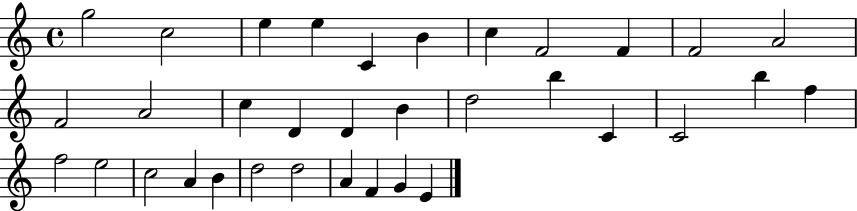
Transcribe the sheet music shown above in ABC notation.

X:1
T:
M:C
L:1/8
K:C
g4 c4 | e2 e2 C2 B2 | c2 F4 F2 | F4 A4 |
F4 A4 | c2 D2 D2 B2 | d4 b2 C2 | C4 b2 f2 |
f4 e4 | c4 A2 B2 | d4 d4 | A2 F2 G2 E2 |]